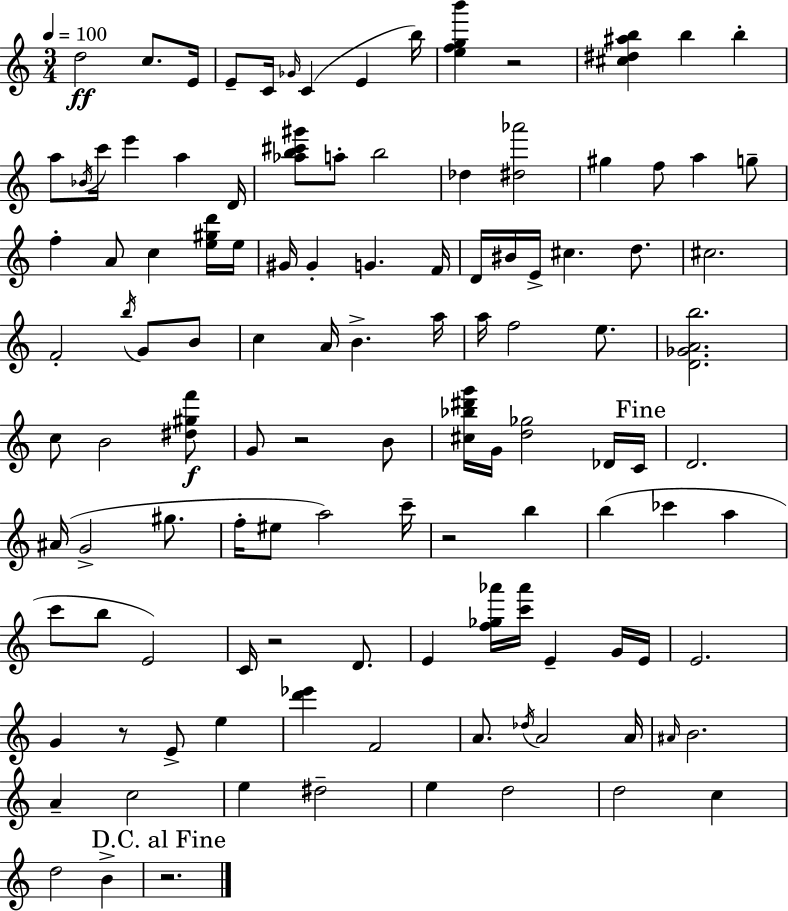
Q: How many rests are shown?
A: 6